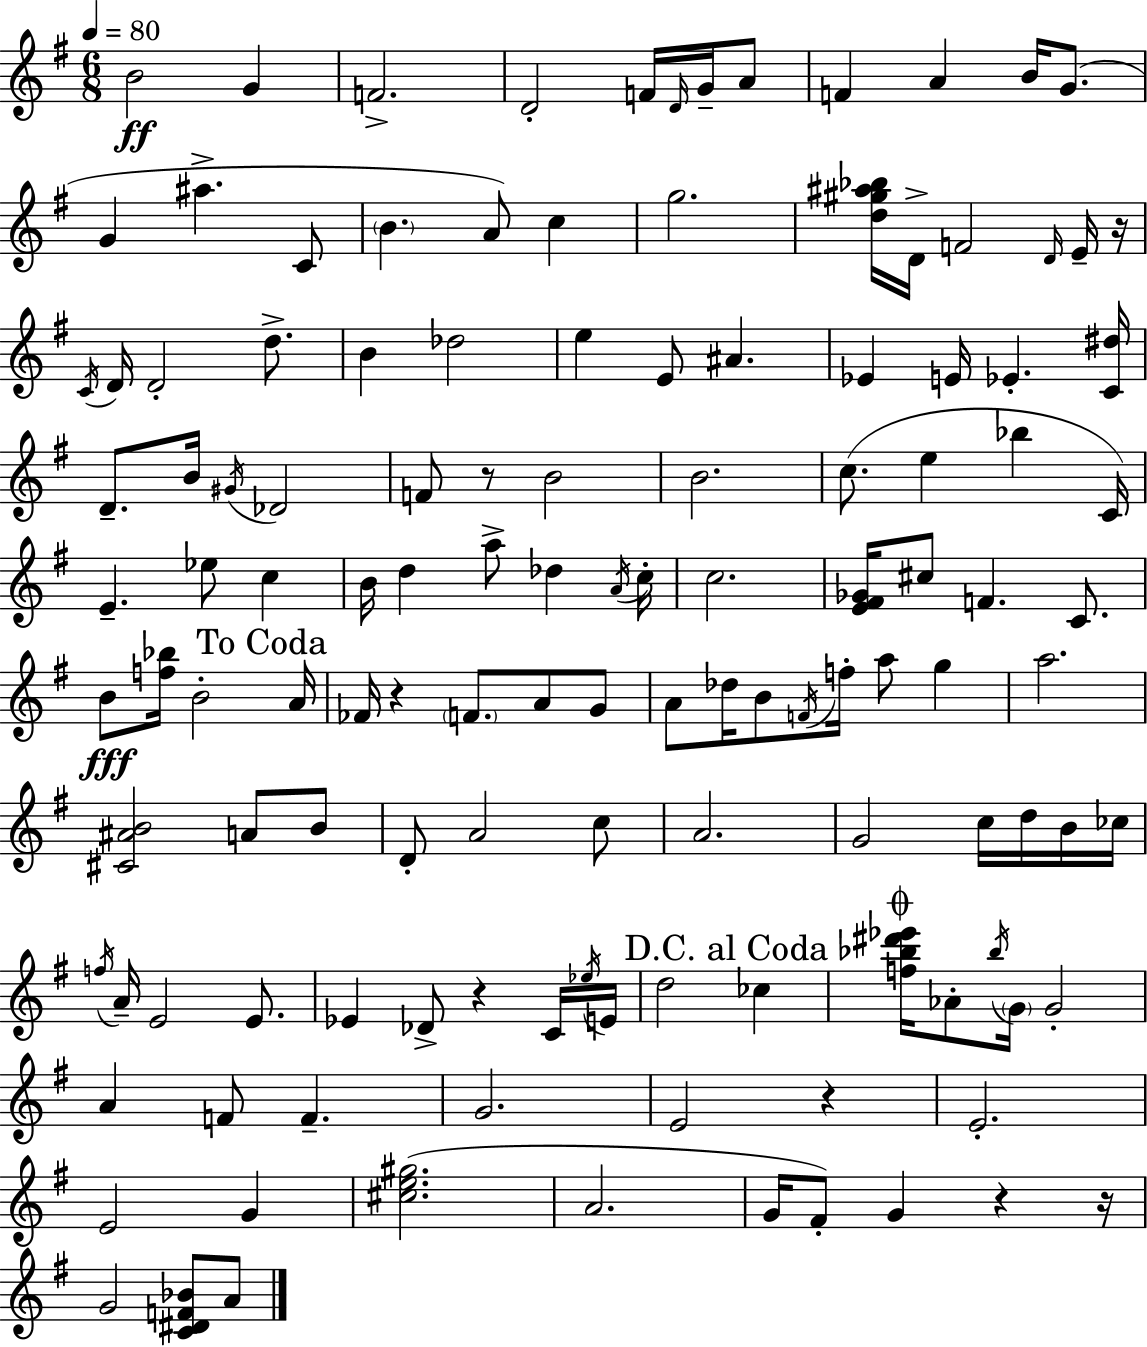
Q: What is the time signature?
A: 6/8